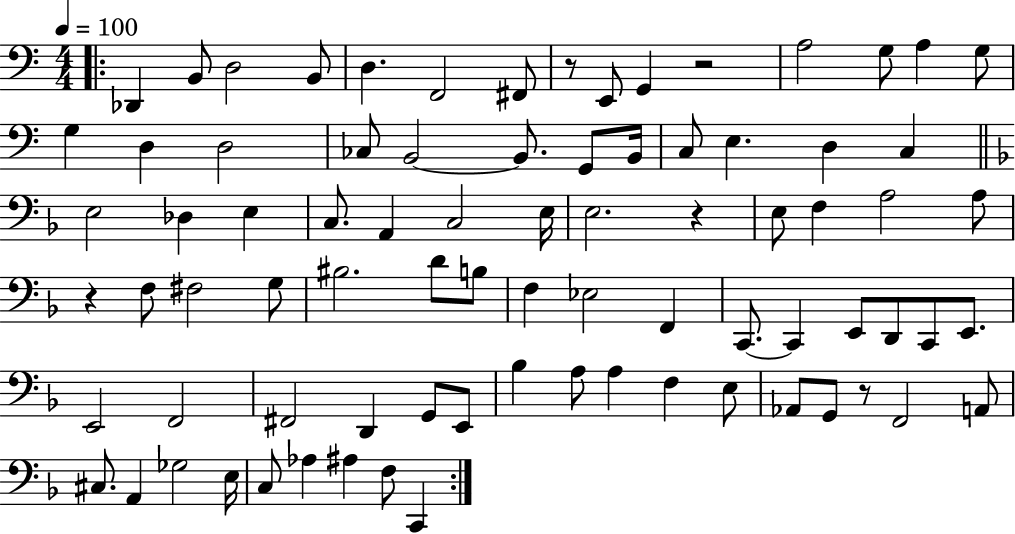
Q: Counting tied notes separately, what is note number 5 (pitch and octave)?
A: D3